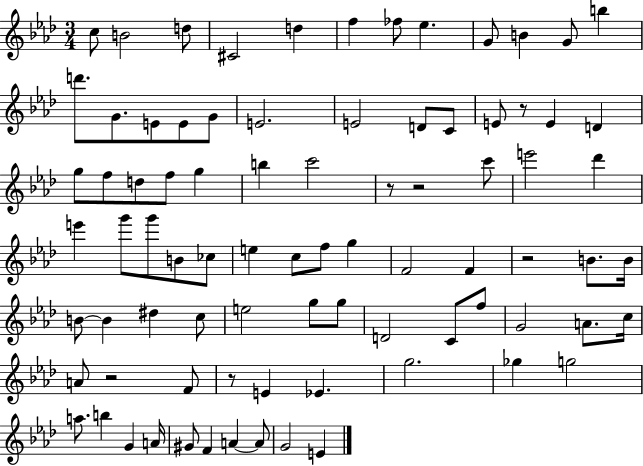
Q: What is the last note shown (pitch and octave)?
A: E4